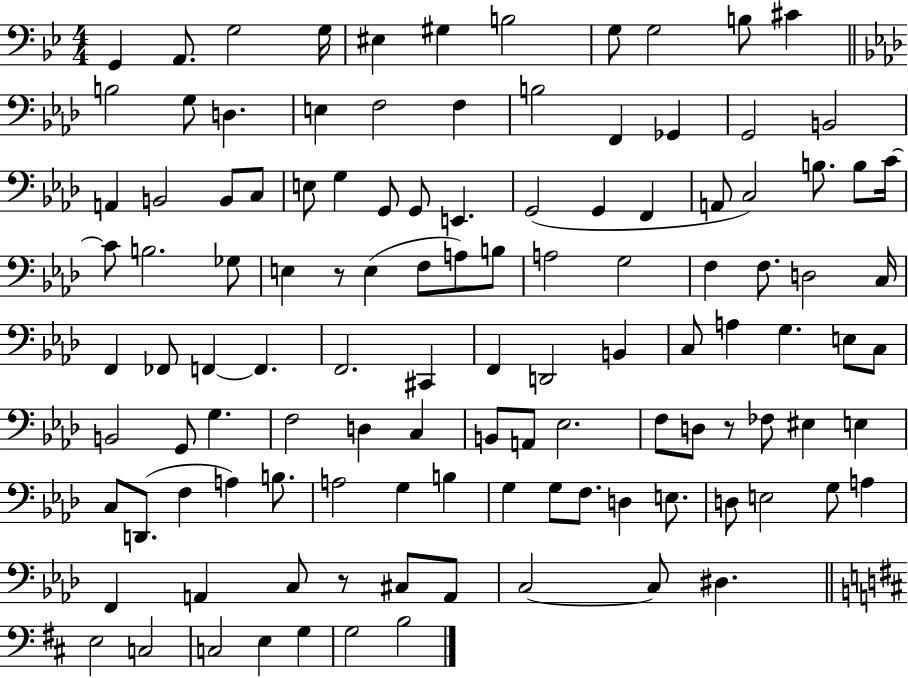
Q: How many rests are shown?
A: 3